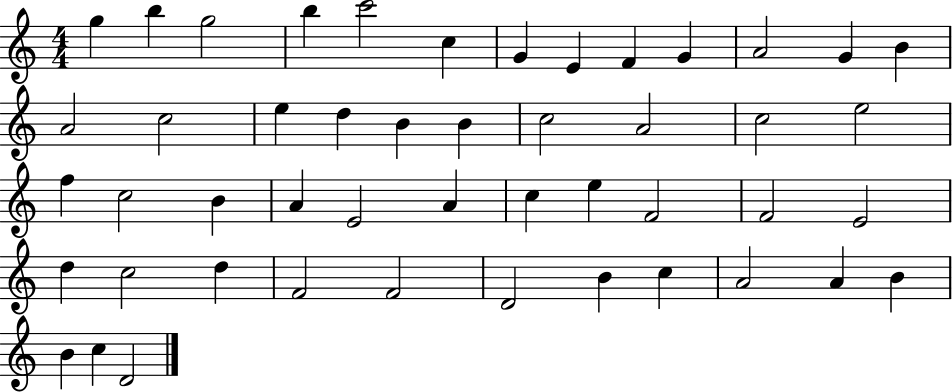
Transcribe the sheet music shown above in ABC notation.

X:1
T:
M:4/4
L:1/8
K:C
g2 b2 g4 | b2 c'4 c2 | G2 E2 F2 G2 | A4 G2 B2 |
A4 c4 | e2 d2 B2 B2 | c4 A4 | c4 e4 |
f2 c4 B2 | A2 E4 A2 | c2 e2 F4 | F4 E4 |
d2 c4 d2 | F4 F4 | D4 B2 c2 | A4 A2 B2 |
B2 c2 D4 |]